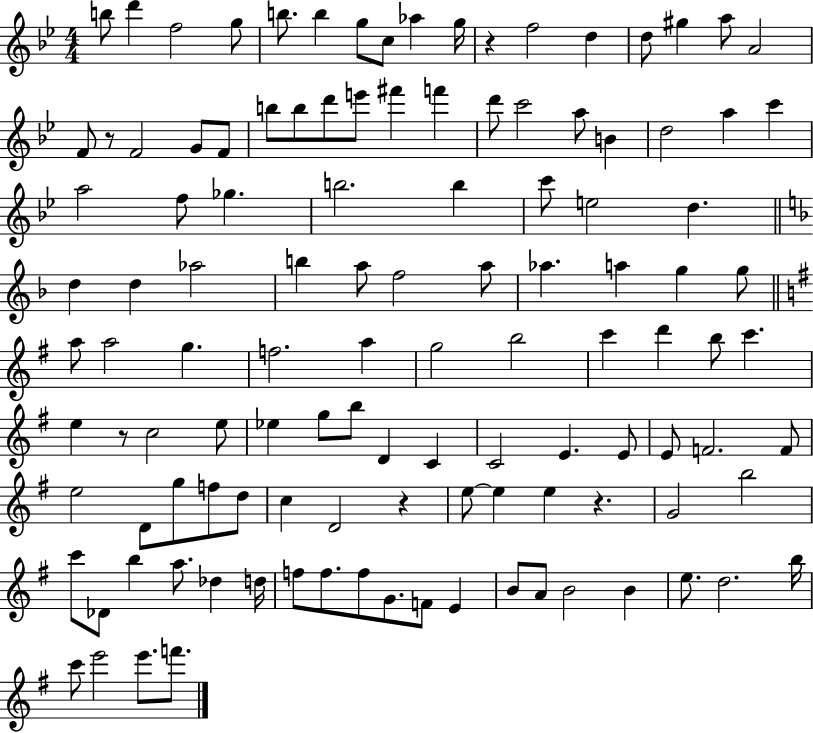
B5/e D6/q F5/h G5/e B5/e. B5/q G5/e C5/e Ab5/q G5/s R/q F5/h D5/q D5/e G#5/q A5/e A4/h F4/e R/e F4/h G4/e F4/e B5/e B5/e D6/e E6/e F#6/q F6/q D6/e C6/h A5/e B4/q D5/h A5/q C6/q A5/h F5/e Gb5/q. B5/h. B5/q C6/e E5/h D5/q. D5/q D5/q Ab5/h B5/q A5/e F5/h A5/e Ab5/q. A5/q G5/q G5/e A5/e A5/h G5/q. F5/h. A5/q G5/h B5/h C6/q D6/q B5/e C6/q. E5/q R/e C5/h E5/e Eb5/q G5/e B5/e D4/q C4/q C4/h E4/q. E4/e E4/e F4/h. F4/e E5/h D4/e G5/e F5/e D5/e C5/q D4/h R/q E5/e E5/q E5/q R/q. G4/h B5/h C6/e Db4/e B5/q A5/e. Db5/q D5/s F5/e F5/e. F5/e G4/e. F4/e E4/q B4/e A4/e B4/h B4/q E5/e. D5/h. B5/s C6/e E6/h E6/e. F6/e.